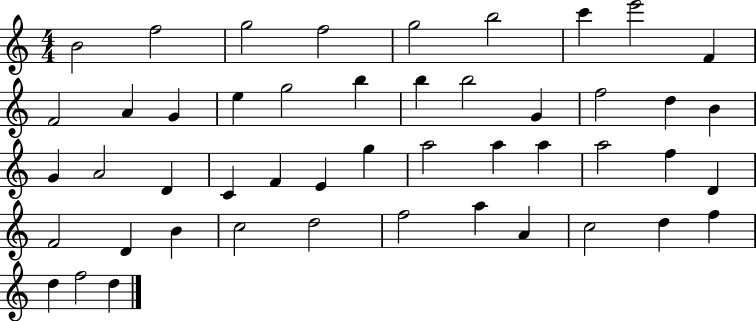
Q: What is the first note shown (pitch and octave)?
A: B4